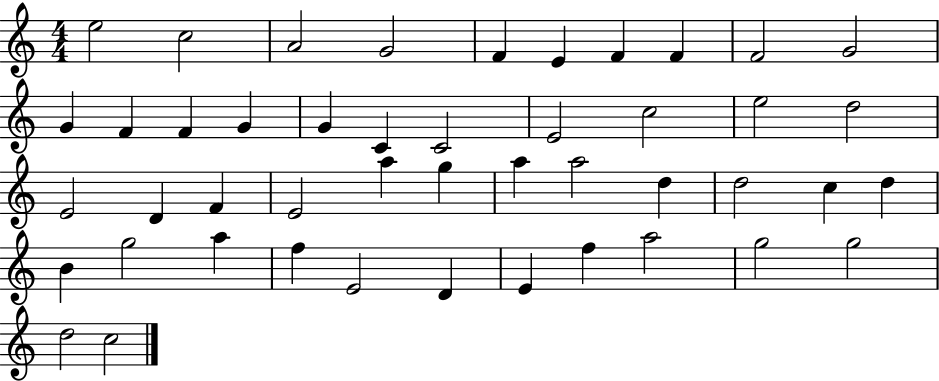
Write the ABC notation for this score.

X:1
T:
M:4/4
L:1/8
K:C
e4 c4 | A4 G4 | F2 E2 F2 F2 | F4 G4 |
G2 F2 F2 G2 | G2 C2 C4 | E4 c4 | e4 d4 |
E4 D2 F2 | E4 a2 g2 | a2 a4 d2 | d4 c2 d2 |
B2 g4 a2 | f2 E4 D2 | E2 f2 a4 | g4 g4 |
d4 c4 |]